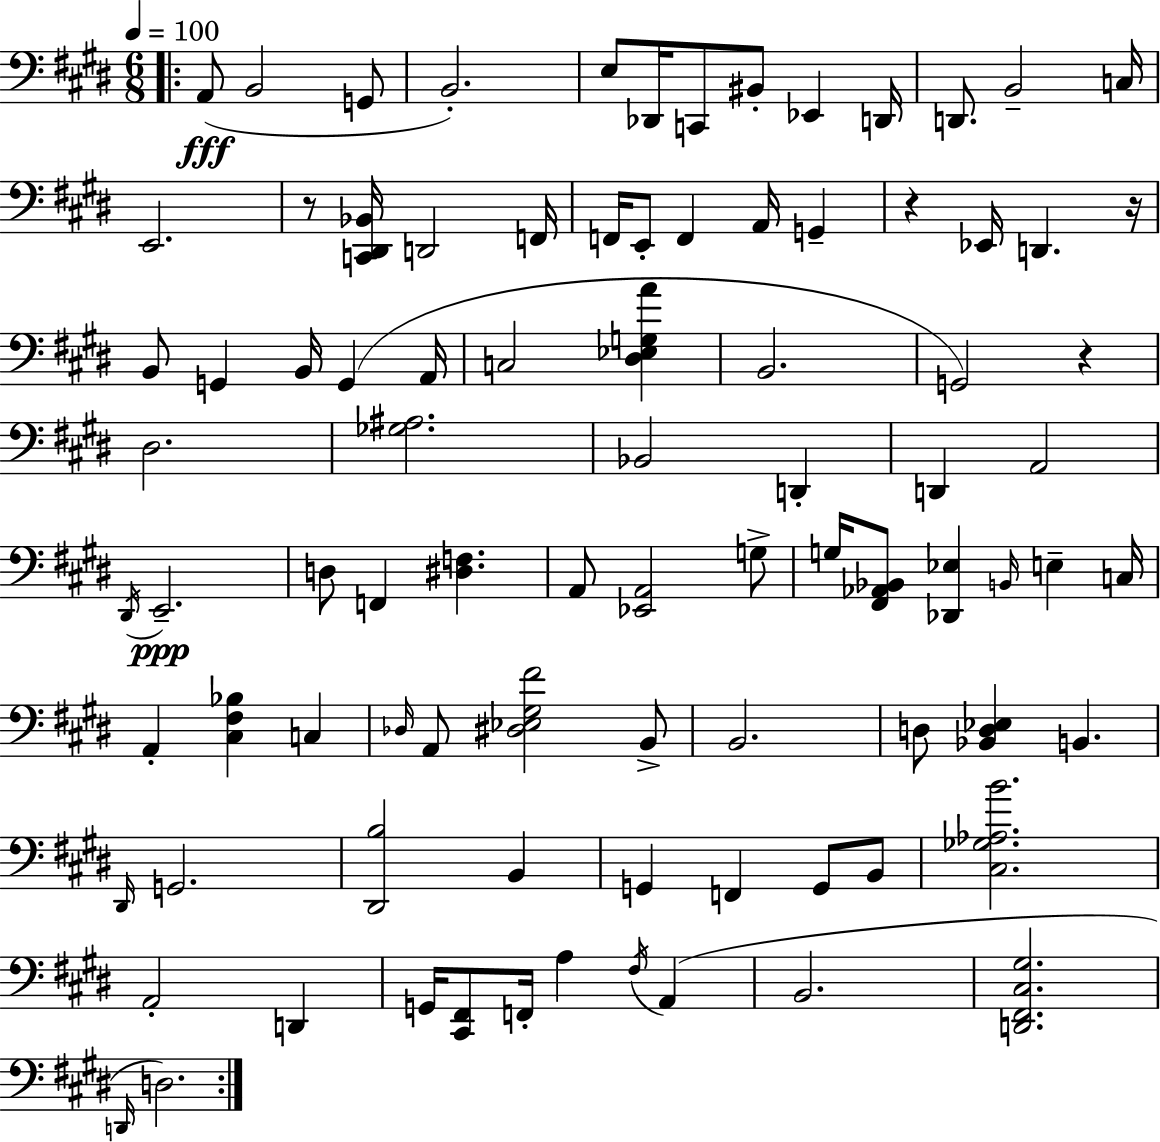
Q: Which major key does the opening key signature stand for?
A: E major